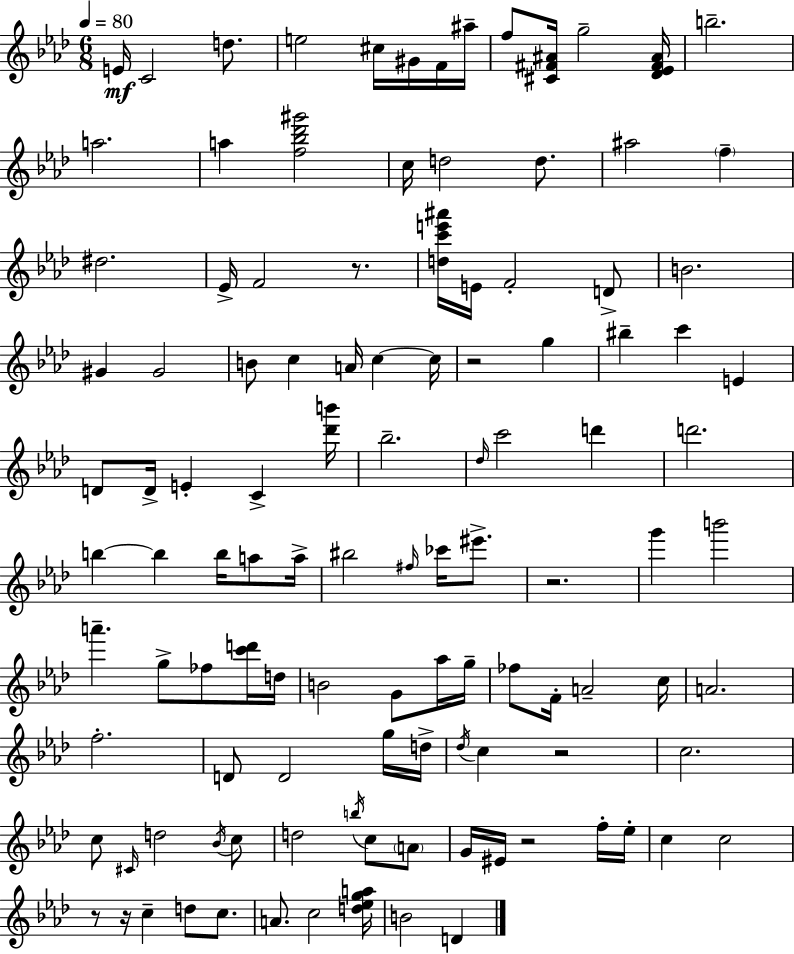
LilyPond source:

{
  \clef treble
  \numericTimeSignature
  \time 6/8
  \key aes \major
  \tempo 4 = 80
  e'16\mf c'2 d''8. | e''2 cis''16 gis'16 f'16 ais''16-- | f''8 <cis' fis' ais'>16 g''2-- <des' ees' fis' ais'>16 | b''2.-- | \break a''2. | a''4 <f'' bes'' des''' gis'''>2 | c''16 d''2 d''8. | ais''2 \parenthesize f''4-- | \break dis''2. | ees'16-> f'2 r8. | <d'' c''' e''' ais'''>16 e'16 f'2-. d'8-> | b'2. | \break gis'4 gis'2 | b'8 c''4 a'16 c''4~ c''16 | r2 g''4 | bis''4-- c'''4 e'4 | \break d'8 d'16-> e'4-. c'4-> <des''' b'''>16 | bes''2.-- | \grace { des''16 } c'''2 d'''4 | d'''2. | \break b''4~ b''4 b''16 a''8 a''16-> | bis''2 \grace { fis''16 } ces'''16 eis'''8.-> | r2. | g'''4 b'''2 | \break a'''4.-- g''8-> fes''8 <c''' d'''>16 d''16 | b'2 g'8 aes''16 g''16-- | fes''8 f'16-. a'2-- c''16 | a'2. | \break f''2.-. | d'8 d'2 g''16 d''16-> | \acciaccatura { des''16 } c''4 r2 | c''2. | \break c''8 \grace { cis'16 } d''2 \acciaccatura { bes'16 } c''8 | d''2 \acciaccatura { b''16 } c''8 \parenthesize a'8 | g'16 eis'16 r2 f''16-. ees''16-. | c''4 c''2 | \break r8 r16 c''4-- d''8 c''8. | a'8. c''2 <d'' ees'' g'' a''>16 | b'2 d'4 | \bar "|."
}